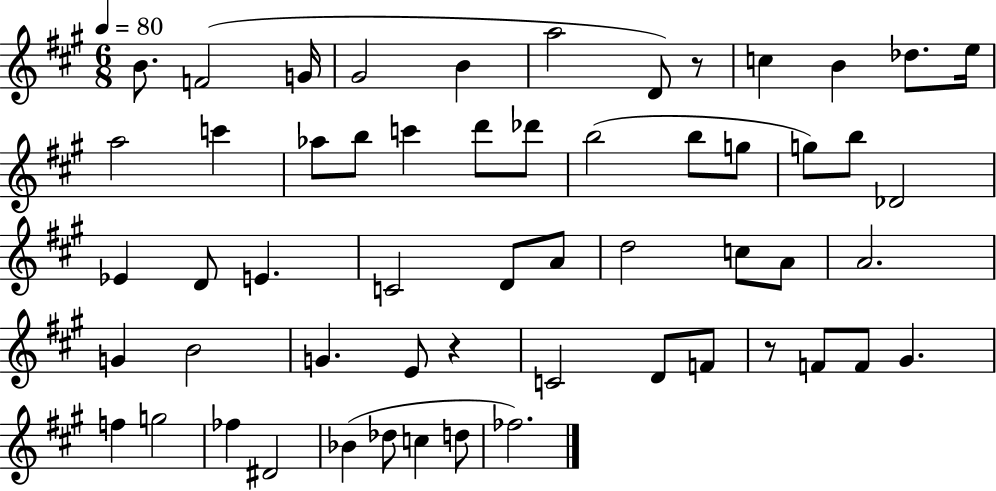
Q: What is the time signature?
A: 6/8